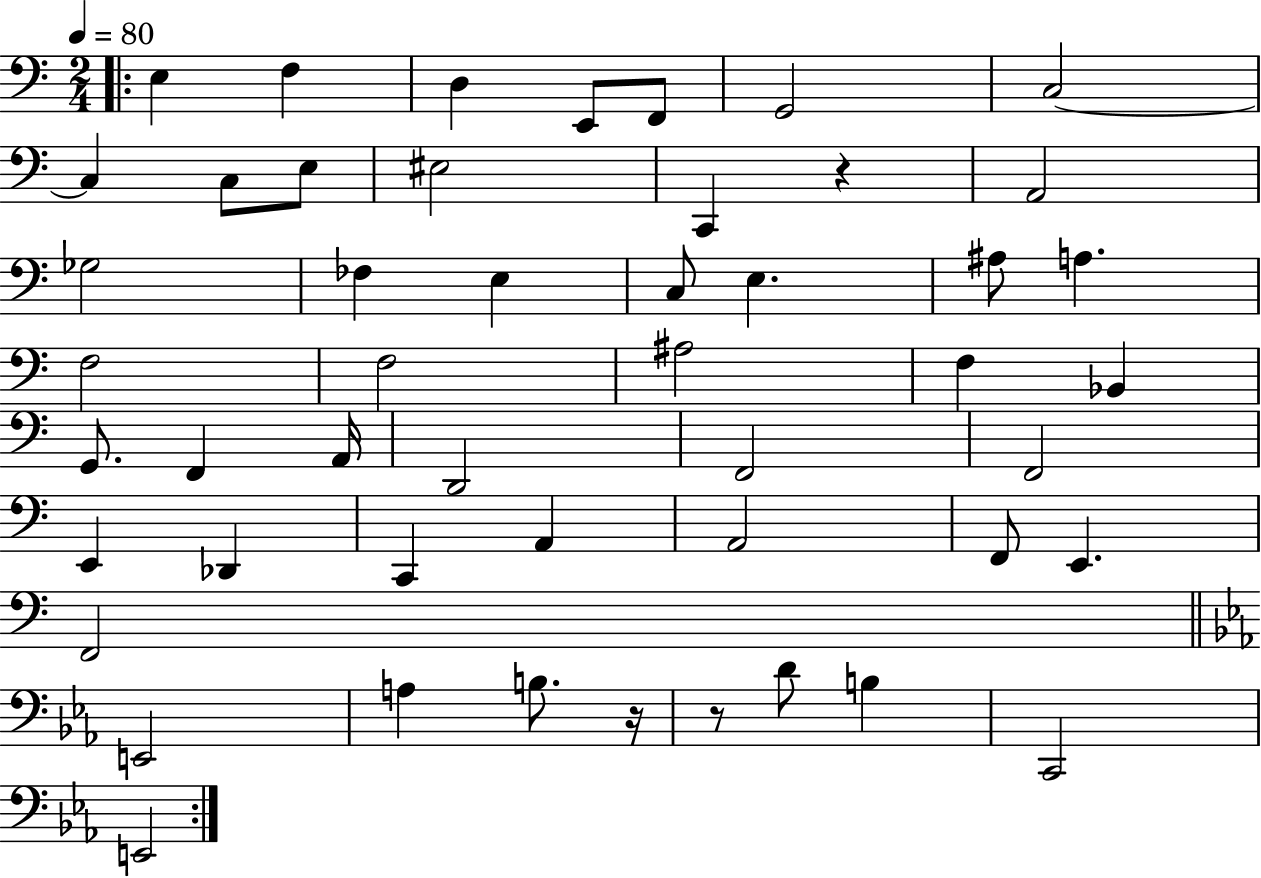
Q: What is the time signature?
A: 2/4